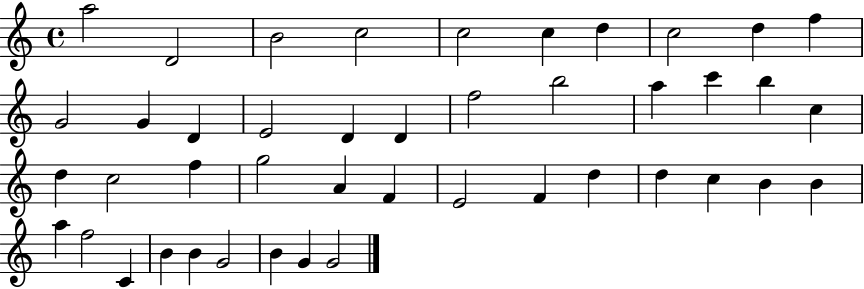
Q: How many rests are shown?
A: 0